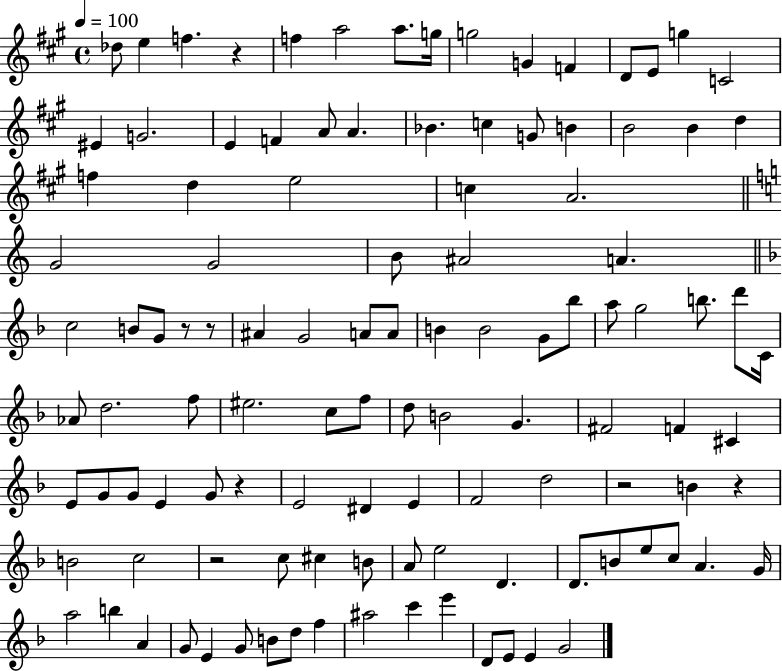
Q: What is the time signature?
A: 4/4